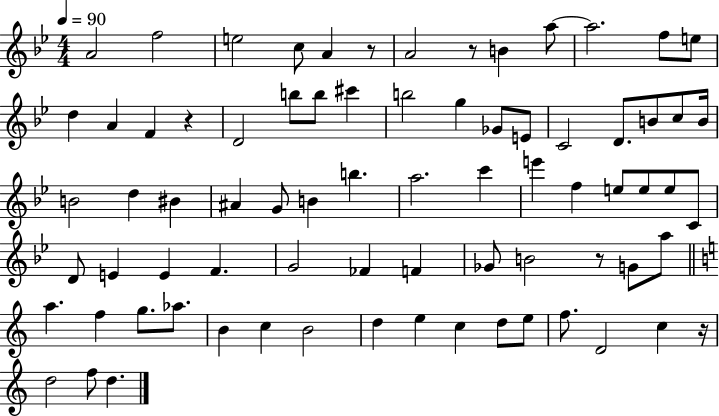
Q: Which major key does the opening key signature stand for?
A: Bb major